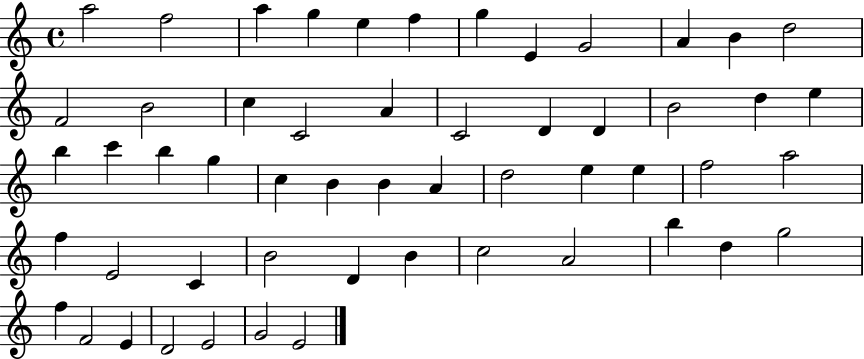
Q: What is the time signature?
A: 4/4